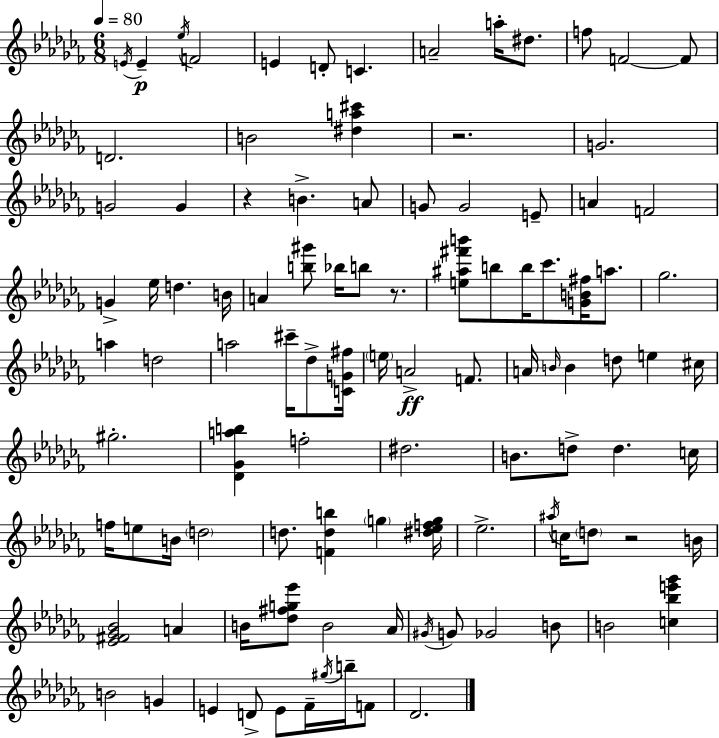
{E4/s} E4/q {Eb5/s} F4/h E4/q D4/e C4/q. A4/h A5/s D#5/e. F5/e F4/h F4/e D4/h. B4/h [D#5,A5,C#6]/q R/h. G4/h. G4/h G4/q R/q B4/q. A4/e G4/e G4/h E4/e A4/q F4/h G4/q Eb5/s D5/q. B4/s A4/q [B5,G#6]/e Bb5/s B5/e R/e. [E5,A#5,F#6,B6]/e B5/e B5/s Cb6/e. [G4,B4,F#5]/s A5/e. Gb5/h. A5/q D5/h A5/h C#6/s Db5/e [C4,G4,F#5]/s E5/s A4/h F4/e. A4/s {B4/s} B4/q D5/e E5/q C#5/s G#5/h. [Db4,Gb4,A5,B5]/q F5/h D#5/h. B4/e. D5/e D5/q. C5/s F5/s E5/e B4/s D5/h D5/e. [F4,D5,B5]/q G5/q [D#5,Eb5,F5,G5]/s Eb5/h. {A#5/s} C5/s D5/e R/h B4/s [Eb4,F#4,Gb4,Bb4]/h A4/q B4/s [Db5,F#5,G5,Eb6]/e B4/h Ab4/s {G#4/s} G4/e Gb4/h B4/e B4/h [C5,Bb5,E6,Gb6]/q B4/h G4/q E4/q D4/e E4/e Fb4/s {G#5/s} B5/s F4/e Db4/h.